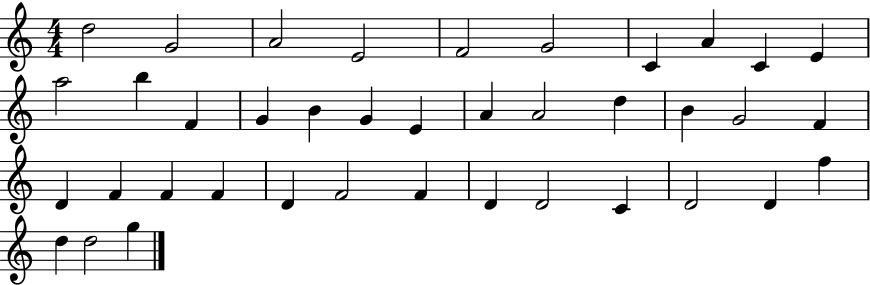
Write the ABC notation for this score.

X:1
T:
M:4/4
L:1/8
K:C
d4 G4 | A4 E4 | F4 G4 | C2 A2 C2 E2 |
a4 b2 F2 | G2 B2 G2 E2 | A2 A4 d2 | B2 G4 F2 |
D2 F2 F2 F2 | D2 F4 F2 | D2 D4 C2 | D4 D2 f2 |
d2 d4 g2 |]